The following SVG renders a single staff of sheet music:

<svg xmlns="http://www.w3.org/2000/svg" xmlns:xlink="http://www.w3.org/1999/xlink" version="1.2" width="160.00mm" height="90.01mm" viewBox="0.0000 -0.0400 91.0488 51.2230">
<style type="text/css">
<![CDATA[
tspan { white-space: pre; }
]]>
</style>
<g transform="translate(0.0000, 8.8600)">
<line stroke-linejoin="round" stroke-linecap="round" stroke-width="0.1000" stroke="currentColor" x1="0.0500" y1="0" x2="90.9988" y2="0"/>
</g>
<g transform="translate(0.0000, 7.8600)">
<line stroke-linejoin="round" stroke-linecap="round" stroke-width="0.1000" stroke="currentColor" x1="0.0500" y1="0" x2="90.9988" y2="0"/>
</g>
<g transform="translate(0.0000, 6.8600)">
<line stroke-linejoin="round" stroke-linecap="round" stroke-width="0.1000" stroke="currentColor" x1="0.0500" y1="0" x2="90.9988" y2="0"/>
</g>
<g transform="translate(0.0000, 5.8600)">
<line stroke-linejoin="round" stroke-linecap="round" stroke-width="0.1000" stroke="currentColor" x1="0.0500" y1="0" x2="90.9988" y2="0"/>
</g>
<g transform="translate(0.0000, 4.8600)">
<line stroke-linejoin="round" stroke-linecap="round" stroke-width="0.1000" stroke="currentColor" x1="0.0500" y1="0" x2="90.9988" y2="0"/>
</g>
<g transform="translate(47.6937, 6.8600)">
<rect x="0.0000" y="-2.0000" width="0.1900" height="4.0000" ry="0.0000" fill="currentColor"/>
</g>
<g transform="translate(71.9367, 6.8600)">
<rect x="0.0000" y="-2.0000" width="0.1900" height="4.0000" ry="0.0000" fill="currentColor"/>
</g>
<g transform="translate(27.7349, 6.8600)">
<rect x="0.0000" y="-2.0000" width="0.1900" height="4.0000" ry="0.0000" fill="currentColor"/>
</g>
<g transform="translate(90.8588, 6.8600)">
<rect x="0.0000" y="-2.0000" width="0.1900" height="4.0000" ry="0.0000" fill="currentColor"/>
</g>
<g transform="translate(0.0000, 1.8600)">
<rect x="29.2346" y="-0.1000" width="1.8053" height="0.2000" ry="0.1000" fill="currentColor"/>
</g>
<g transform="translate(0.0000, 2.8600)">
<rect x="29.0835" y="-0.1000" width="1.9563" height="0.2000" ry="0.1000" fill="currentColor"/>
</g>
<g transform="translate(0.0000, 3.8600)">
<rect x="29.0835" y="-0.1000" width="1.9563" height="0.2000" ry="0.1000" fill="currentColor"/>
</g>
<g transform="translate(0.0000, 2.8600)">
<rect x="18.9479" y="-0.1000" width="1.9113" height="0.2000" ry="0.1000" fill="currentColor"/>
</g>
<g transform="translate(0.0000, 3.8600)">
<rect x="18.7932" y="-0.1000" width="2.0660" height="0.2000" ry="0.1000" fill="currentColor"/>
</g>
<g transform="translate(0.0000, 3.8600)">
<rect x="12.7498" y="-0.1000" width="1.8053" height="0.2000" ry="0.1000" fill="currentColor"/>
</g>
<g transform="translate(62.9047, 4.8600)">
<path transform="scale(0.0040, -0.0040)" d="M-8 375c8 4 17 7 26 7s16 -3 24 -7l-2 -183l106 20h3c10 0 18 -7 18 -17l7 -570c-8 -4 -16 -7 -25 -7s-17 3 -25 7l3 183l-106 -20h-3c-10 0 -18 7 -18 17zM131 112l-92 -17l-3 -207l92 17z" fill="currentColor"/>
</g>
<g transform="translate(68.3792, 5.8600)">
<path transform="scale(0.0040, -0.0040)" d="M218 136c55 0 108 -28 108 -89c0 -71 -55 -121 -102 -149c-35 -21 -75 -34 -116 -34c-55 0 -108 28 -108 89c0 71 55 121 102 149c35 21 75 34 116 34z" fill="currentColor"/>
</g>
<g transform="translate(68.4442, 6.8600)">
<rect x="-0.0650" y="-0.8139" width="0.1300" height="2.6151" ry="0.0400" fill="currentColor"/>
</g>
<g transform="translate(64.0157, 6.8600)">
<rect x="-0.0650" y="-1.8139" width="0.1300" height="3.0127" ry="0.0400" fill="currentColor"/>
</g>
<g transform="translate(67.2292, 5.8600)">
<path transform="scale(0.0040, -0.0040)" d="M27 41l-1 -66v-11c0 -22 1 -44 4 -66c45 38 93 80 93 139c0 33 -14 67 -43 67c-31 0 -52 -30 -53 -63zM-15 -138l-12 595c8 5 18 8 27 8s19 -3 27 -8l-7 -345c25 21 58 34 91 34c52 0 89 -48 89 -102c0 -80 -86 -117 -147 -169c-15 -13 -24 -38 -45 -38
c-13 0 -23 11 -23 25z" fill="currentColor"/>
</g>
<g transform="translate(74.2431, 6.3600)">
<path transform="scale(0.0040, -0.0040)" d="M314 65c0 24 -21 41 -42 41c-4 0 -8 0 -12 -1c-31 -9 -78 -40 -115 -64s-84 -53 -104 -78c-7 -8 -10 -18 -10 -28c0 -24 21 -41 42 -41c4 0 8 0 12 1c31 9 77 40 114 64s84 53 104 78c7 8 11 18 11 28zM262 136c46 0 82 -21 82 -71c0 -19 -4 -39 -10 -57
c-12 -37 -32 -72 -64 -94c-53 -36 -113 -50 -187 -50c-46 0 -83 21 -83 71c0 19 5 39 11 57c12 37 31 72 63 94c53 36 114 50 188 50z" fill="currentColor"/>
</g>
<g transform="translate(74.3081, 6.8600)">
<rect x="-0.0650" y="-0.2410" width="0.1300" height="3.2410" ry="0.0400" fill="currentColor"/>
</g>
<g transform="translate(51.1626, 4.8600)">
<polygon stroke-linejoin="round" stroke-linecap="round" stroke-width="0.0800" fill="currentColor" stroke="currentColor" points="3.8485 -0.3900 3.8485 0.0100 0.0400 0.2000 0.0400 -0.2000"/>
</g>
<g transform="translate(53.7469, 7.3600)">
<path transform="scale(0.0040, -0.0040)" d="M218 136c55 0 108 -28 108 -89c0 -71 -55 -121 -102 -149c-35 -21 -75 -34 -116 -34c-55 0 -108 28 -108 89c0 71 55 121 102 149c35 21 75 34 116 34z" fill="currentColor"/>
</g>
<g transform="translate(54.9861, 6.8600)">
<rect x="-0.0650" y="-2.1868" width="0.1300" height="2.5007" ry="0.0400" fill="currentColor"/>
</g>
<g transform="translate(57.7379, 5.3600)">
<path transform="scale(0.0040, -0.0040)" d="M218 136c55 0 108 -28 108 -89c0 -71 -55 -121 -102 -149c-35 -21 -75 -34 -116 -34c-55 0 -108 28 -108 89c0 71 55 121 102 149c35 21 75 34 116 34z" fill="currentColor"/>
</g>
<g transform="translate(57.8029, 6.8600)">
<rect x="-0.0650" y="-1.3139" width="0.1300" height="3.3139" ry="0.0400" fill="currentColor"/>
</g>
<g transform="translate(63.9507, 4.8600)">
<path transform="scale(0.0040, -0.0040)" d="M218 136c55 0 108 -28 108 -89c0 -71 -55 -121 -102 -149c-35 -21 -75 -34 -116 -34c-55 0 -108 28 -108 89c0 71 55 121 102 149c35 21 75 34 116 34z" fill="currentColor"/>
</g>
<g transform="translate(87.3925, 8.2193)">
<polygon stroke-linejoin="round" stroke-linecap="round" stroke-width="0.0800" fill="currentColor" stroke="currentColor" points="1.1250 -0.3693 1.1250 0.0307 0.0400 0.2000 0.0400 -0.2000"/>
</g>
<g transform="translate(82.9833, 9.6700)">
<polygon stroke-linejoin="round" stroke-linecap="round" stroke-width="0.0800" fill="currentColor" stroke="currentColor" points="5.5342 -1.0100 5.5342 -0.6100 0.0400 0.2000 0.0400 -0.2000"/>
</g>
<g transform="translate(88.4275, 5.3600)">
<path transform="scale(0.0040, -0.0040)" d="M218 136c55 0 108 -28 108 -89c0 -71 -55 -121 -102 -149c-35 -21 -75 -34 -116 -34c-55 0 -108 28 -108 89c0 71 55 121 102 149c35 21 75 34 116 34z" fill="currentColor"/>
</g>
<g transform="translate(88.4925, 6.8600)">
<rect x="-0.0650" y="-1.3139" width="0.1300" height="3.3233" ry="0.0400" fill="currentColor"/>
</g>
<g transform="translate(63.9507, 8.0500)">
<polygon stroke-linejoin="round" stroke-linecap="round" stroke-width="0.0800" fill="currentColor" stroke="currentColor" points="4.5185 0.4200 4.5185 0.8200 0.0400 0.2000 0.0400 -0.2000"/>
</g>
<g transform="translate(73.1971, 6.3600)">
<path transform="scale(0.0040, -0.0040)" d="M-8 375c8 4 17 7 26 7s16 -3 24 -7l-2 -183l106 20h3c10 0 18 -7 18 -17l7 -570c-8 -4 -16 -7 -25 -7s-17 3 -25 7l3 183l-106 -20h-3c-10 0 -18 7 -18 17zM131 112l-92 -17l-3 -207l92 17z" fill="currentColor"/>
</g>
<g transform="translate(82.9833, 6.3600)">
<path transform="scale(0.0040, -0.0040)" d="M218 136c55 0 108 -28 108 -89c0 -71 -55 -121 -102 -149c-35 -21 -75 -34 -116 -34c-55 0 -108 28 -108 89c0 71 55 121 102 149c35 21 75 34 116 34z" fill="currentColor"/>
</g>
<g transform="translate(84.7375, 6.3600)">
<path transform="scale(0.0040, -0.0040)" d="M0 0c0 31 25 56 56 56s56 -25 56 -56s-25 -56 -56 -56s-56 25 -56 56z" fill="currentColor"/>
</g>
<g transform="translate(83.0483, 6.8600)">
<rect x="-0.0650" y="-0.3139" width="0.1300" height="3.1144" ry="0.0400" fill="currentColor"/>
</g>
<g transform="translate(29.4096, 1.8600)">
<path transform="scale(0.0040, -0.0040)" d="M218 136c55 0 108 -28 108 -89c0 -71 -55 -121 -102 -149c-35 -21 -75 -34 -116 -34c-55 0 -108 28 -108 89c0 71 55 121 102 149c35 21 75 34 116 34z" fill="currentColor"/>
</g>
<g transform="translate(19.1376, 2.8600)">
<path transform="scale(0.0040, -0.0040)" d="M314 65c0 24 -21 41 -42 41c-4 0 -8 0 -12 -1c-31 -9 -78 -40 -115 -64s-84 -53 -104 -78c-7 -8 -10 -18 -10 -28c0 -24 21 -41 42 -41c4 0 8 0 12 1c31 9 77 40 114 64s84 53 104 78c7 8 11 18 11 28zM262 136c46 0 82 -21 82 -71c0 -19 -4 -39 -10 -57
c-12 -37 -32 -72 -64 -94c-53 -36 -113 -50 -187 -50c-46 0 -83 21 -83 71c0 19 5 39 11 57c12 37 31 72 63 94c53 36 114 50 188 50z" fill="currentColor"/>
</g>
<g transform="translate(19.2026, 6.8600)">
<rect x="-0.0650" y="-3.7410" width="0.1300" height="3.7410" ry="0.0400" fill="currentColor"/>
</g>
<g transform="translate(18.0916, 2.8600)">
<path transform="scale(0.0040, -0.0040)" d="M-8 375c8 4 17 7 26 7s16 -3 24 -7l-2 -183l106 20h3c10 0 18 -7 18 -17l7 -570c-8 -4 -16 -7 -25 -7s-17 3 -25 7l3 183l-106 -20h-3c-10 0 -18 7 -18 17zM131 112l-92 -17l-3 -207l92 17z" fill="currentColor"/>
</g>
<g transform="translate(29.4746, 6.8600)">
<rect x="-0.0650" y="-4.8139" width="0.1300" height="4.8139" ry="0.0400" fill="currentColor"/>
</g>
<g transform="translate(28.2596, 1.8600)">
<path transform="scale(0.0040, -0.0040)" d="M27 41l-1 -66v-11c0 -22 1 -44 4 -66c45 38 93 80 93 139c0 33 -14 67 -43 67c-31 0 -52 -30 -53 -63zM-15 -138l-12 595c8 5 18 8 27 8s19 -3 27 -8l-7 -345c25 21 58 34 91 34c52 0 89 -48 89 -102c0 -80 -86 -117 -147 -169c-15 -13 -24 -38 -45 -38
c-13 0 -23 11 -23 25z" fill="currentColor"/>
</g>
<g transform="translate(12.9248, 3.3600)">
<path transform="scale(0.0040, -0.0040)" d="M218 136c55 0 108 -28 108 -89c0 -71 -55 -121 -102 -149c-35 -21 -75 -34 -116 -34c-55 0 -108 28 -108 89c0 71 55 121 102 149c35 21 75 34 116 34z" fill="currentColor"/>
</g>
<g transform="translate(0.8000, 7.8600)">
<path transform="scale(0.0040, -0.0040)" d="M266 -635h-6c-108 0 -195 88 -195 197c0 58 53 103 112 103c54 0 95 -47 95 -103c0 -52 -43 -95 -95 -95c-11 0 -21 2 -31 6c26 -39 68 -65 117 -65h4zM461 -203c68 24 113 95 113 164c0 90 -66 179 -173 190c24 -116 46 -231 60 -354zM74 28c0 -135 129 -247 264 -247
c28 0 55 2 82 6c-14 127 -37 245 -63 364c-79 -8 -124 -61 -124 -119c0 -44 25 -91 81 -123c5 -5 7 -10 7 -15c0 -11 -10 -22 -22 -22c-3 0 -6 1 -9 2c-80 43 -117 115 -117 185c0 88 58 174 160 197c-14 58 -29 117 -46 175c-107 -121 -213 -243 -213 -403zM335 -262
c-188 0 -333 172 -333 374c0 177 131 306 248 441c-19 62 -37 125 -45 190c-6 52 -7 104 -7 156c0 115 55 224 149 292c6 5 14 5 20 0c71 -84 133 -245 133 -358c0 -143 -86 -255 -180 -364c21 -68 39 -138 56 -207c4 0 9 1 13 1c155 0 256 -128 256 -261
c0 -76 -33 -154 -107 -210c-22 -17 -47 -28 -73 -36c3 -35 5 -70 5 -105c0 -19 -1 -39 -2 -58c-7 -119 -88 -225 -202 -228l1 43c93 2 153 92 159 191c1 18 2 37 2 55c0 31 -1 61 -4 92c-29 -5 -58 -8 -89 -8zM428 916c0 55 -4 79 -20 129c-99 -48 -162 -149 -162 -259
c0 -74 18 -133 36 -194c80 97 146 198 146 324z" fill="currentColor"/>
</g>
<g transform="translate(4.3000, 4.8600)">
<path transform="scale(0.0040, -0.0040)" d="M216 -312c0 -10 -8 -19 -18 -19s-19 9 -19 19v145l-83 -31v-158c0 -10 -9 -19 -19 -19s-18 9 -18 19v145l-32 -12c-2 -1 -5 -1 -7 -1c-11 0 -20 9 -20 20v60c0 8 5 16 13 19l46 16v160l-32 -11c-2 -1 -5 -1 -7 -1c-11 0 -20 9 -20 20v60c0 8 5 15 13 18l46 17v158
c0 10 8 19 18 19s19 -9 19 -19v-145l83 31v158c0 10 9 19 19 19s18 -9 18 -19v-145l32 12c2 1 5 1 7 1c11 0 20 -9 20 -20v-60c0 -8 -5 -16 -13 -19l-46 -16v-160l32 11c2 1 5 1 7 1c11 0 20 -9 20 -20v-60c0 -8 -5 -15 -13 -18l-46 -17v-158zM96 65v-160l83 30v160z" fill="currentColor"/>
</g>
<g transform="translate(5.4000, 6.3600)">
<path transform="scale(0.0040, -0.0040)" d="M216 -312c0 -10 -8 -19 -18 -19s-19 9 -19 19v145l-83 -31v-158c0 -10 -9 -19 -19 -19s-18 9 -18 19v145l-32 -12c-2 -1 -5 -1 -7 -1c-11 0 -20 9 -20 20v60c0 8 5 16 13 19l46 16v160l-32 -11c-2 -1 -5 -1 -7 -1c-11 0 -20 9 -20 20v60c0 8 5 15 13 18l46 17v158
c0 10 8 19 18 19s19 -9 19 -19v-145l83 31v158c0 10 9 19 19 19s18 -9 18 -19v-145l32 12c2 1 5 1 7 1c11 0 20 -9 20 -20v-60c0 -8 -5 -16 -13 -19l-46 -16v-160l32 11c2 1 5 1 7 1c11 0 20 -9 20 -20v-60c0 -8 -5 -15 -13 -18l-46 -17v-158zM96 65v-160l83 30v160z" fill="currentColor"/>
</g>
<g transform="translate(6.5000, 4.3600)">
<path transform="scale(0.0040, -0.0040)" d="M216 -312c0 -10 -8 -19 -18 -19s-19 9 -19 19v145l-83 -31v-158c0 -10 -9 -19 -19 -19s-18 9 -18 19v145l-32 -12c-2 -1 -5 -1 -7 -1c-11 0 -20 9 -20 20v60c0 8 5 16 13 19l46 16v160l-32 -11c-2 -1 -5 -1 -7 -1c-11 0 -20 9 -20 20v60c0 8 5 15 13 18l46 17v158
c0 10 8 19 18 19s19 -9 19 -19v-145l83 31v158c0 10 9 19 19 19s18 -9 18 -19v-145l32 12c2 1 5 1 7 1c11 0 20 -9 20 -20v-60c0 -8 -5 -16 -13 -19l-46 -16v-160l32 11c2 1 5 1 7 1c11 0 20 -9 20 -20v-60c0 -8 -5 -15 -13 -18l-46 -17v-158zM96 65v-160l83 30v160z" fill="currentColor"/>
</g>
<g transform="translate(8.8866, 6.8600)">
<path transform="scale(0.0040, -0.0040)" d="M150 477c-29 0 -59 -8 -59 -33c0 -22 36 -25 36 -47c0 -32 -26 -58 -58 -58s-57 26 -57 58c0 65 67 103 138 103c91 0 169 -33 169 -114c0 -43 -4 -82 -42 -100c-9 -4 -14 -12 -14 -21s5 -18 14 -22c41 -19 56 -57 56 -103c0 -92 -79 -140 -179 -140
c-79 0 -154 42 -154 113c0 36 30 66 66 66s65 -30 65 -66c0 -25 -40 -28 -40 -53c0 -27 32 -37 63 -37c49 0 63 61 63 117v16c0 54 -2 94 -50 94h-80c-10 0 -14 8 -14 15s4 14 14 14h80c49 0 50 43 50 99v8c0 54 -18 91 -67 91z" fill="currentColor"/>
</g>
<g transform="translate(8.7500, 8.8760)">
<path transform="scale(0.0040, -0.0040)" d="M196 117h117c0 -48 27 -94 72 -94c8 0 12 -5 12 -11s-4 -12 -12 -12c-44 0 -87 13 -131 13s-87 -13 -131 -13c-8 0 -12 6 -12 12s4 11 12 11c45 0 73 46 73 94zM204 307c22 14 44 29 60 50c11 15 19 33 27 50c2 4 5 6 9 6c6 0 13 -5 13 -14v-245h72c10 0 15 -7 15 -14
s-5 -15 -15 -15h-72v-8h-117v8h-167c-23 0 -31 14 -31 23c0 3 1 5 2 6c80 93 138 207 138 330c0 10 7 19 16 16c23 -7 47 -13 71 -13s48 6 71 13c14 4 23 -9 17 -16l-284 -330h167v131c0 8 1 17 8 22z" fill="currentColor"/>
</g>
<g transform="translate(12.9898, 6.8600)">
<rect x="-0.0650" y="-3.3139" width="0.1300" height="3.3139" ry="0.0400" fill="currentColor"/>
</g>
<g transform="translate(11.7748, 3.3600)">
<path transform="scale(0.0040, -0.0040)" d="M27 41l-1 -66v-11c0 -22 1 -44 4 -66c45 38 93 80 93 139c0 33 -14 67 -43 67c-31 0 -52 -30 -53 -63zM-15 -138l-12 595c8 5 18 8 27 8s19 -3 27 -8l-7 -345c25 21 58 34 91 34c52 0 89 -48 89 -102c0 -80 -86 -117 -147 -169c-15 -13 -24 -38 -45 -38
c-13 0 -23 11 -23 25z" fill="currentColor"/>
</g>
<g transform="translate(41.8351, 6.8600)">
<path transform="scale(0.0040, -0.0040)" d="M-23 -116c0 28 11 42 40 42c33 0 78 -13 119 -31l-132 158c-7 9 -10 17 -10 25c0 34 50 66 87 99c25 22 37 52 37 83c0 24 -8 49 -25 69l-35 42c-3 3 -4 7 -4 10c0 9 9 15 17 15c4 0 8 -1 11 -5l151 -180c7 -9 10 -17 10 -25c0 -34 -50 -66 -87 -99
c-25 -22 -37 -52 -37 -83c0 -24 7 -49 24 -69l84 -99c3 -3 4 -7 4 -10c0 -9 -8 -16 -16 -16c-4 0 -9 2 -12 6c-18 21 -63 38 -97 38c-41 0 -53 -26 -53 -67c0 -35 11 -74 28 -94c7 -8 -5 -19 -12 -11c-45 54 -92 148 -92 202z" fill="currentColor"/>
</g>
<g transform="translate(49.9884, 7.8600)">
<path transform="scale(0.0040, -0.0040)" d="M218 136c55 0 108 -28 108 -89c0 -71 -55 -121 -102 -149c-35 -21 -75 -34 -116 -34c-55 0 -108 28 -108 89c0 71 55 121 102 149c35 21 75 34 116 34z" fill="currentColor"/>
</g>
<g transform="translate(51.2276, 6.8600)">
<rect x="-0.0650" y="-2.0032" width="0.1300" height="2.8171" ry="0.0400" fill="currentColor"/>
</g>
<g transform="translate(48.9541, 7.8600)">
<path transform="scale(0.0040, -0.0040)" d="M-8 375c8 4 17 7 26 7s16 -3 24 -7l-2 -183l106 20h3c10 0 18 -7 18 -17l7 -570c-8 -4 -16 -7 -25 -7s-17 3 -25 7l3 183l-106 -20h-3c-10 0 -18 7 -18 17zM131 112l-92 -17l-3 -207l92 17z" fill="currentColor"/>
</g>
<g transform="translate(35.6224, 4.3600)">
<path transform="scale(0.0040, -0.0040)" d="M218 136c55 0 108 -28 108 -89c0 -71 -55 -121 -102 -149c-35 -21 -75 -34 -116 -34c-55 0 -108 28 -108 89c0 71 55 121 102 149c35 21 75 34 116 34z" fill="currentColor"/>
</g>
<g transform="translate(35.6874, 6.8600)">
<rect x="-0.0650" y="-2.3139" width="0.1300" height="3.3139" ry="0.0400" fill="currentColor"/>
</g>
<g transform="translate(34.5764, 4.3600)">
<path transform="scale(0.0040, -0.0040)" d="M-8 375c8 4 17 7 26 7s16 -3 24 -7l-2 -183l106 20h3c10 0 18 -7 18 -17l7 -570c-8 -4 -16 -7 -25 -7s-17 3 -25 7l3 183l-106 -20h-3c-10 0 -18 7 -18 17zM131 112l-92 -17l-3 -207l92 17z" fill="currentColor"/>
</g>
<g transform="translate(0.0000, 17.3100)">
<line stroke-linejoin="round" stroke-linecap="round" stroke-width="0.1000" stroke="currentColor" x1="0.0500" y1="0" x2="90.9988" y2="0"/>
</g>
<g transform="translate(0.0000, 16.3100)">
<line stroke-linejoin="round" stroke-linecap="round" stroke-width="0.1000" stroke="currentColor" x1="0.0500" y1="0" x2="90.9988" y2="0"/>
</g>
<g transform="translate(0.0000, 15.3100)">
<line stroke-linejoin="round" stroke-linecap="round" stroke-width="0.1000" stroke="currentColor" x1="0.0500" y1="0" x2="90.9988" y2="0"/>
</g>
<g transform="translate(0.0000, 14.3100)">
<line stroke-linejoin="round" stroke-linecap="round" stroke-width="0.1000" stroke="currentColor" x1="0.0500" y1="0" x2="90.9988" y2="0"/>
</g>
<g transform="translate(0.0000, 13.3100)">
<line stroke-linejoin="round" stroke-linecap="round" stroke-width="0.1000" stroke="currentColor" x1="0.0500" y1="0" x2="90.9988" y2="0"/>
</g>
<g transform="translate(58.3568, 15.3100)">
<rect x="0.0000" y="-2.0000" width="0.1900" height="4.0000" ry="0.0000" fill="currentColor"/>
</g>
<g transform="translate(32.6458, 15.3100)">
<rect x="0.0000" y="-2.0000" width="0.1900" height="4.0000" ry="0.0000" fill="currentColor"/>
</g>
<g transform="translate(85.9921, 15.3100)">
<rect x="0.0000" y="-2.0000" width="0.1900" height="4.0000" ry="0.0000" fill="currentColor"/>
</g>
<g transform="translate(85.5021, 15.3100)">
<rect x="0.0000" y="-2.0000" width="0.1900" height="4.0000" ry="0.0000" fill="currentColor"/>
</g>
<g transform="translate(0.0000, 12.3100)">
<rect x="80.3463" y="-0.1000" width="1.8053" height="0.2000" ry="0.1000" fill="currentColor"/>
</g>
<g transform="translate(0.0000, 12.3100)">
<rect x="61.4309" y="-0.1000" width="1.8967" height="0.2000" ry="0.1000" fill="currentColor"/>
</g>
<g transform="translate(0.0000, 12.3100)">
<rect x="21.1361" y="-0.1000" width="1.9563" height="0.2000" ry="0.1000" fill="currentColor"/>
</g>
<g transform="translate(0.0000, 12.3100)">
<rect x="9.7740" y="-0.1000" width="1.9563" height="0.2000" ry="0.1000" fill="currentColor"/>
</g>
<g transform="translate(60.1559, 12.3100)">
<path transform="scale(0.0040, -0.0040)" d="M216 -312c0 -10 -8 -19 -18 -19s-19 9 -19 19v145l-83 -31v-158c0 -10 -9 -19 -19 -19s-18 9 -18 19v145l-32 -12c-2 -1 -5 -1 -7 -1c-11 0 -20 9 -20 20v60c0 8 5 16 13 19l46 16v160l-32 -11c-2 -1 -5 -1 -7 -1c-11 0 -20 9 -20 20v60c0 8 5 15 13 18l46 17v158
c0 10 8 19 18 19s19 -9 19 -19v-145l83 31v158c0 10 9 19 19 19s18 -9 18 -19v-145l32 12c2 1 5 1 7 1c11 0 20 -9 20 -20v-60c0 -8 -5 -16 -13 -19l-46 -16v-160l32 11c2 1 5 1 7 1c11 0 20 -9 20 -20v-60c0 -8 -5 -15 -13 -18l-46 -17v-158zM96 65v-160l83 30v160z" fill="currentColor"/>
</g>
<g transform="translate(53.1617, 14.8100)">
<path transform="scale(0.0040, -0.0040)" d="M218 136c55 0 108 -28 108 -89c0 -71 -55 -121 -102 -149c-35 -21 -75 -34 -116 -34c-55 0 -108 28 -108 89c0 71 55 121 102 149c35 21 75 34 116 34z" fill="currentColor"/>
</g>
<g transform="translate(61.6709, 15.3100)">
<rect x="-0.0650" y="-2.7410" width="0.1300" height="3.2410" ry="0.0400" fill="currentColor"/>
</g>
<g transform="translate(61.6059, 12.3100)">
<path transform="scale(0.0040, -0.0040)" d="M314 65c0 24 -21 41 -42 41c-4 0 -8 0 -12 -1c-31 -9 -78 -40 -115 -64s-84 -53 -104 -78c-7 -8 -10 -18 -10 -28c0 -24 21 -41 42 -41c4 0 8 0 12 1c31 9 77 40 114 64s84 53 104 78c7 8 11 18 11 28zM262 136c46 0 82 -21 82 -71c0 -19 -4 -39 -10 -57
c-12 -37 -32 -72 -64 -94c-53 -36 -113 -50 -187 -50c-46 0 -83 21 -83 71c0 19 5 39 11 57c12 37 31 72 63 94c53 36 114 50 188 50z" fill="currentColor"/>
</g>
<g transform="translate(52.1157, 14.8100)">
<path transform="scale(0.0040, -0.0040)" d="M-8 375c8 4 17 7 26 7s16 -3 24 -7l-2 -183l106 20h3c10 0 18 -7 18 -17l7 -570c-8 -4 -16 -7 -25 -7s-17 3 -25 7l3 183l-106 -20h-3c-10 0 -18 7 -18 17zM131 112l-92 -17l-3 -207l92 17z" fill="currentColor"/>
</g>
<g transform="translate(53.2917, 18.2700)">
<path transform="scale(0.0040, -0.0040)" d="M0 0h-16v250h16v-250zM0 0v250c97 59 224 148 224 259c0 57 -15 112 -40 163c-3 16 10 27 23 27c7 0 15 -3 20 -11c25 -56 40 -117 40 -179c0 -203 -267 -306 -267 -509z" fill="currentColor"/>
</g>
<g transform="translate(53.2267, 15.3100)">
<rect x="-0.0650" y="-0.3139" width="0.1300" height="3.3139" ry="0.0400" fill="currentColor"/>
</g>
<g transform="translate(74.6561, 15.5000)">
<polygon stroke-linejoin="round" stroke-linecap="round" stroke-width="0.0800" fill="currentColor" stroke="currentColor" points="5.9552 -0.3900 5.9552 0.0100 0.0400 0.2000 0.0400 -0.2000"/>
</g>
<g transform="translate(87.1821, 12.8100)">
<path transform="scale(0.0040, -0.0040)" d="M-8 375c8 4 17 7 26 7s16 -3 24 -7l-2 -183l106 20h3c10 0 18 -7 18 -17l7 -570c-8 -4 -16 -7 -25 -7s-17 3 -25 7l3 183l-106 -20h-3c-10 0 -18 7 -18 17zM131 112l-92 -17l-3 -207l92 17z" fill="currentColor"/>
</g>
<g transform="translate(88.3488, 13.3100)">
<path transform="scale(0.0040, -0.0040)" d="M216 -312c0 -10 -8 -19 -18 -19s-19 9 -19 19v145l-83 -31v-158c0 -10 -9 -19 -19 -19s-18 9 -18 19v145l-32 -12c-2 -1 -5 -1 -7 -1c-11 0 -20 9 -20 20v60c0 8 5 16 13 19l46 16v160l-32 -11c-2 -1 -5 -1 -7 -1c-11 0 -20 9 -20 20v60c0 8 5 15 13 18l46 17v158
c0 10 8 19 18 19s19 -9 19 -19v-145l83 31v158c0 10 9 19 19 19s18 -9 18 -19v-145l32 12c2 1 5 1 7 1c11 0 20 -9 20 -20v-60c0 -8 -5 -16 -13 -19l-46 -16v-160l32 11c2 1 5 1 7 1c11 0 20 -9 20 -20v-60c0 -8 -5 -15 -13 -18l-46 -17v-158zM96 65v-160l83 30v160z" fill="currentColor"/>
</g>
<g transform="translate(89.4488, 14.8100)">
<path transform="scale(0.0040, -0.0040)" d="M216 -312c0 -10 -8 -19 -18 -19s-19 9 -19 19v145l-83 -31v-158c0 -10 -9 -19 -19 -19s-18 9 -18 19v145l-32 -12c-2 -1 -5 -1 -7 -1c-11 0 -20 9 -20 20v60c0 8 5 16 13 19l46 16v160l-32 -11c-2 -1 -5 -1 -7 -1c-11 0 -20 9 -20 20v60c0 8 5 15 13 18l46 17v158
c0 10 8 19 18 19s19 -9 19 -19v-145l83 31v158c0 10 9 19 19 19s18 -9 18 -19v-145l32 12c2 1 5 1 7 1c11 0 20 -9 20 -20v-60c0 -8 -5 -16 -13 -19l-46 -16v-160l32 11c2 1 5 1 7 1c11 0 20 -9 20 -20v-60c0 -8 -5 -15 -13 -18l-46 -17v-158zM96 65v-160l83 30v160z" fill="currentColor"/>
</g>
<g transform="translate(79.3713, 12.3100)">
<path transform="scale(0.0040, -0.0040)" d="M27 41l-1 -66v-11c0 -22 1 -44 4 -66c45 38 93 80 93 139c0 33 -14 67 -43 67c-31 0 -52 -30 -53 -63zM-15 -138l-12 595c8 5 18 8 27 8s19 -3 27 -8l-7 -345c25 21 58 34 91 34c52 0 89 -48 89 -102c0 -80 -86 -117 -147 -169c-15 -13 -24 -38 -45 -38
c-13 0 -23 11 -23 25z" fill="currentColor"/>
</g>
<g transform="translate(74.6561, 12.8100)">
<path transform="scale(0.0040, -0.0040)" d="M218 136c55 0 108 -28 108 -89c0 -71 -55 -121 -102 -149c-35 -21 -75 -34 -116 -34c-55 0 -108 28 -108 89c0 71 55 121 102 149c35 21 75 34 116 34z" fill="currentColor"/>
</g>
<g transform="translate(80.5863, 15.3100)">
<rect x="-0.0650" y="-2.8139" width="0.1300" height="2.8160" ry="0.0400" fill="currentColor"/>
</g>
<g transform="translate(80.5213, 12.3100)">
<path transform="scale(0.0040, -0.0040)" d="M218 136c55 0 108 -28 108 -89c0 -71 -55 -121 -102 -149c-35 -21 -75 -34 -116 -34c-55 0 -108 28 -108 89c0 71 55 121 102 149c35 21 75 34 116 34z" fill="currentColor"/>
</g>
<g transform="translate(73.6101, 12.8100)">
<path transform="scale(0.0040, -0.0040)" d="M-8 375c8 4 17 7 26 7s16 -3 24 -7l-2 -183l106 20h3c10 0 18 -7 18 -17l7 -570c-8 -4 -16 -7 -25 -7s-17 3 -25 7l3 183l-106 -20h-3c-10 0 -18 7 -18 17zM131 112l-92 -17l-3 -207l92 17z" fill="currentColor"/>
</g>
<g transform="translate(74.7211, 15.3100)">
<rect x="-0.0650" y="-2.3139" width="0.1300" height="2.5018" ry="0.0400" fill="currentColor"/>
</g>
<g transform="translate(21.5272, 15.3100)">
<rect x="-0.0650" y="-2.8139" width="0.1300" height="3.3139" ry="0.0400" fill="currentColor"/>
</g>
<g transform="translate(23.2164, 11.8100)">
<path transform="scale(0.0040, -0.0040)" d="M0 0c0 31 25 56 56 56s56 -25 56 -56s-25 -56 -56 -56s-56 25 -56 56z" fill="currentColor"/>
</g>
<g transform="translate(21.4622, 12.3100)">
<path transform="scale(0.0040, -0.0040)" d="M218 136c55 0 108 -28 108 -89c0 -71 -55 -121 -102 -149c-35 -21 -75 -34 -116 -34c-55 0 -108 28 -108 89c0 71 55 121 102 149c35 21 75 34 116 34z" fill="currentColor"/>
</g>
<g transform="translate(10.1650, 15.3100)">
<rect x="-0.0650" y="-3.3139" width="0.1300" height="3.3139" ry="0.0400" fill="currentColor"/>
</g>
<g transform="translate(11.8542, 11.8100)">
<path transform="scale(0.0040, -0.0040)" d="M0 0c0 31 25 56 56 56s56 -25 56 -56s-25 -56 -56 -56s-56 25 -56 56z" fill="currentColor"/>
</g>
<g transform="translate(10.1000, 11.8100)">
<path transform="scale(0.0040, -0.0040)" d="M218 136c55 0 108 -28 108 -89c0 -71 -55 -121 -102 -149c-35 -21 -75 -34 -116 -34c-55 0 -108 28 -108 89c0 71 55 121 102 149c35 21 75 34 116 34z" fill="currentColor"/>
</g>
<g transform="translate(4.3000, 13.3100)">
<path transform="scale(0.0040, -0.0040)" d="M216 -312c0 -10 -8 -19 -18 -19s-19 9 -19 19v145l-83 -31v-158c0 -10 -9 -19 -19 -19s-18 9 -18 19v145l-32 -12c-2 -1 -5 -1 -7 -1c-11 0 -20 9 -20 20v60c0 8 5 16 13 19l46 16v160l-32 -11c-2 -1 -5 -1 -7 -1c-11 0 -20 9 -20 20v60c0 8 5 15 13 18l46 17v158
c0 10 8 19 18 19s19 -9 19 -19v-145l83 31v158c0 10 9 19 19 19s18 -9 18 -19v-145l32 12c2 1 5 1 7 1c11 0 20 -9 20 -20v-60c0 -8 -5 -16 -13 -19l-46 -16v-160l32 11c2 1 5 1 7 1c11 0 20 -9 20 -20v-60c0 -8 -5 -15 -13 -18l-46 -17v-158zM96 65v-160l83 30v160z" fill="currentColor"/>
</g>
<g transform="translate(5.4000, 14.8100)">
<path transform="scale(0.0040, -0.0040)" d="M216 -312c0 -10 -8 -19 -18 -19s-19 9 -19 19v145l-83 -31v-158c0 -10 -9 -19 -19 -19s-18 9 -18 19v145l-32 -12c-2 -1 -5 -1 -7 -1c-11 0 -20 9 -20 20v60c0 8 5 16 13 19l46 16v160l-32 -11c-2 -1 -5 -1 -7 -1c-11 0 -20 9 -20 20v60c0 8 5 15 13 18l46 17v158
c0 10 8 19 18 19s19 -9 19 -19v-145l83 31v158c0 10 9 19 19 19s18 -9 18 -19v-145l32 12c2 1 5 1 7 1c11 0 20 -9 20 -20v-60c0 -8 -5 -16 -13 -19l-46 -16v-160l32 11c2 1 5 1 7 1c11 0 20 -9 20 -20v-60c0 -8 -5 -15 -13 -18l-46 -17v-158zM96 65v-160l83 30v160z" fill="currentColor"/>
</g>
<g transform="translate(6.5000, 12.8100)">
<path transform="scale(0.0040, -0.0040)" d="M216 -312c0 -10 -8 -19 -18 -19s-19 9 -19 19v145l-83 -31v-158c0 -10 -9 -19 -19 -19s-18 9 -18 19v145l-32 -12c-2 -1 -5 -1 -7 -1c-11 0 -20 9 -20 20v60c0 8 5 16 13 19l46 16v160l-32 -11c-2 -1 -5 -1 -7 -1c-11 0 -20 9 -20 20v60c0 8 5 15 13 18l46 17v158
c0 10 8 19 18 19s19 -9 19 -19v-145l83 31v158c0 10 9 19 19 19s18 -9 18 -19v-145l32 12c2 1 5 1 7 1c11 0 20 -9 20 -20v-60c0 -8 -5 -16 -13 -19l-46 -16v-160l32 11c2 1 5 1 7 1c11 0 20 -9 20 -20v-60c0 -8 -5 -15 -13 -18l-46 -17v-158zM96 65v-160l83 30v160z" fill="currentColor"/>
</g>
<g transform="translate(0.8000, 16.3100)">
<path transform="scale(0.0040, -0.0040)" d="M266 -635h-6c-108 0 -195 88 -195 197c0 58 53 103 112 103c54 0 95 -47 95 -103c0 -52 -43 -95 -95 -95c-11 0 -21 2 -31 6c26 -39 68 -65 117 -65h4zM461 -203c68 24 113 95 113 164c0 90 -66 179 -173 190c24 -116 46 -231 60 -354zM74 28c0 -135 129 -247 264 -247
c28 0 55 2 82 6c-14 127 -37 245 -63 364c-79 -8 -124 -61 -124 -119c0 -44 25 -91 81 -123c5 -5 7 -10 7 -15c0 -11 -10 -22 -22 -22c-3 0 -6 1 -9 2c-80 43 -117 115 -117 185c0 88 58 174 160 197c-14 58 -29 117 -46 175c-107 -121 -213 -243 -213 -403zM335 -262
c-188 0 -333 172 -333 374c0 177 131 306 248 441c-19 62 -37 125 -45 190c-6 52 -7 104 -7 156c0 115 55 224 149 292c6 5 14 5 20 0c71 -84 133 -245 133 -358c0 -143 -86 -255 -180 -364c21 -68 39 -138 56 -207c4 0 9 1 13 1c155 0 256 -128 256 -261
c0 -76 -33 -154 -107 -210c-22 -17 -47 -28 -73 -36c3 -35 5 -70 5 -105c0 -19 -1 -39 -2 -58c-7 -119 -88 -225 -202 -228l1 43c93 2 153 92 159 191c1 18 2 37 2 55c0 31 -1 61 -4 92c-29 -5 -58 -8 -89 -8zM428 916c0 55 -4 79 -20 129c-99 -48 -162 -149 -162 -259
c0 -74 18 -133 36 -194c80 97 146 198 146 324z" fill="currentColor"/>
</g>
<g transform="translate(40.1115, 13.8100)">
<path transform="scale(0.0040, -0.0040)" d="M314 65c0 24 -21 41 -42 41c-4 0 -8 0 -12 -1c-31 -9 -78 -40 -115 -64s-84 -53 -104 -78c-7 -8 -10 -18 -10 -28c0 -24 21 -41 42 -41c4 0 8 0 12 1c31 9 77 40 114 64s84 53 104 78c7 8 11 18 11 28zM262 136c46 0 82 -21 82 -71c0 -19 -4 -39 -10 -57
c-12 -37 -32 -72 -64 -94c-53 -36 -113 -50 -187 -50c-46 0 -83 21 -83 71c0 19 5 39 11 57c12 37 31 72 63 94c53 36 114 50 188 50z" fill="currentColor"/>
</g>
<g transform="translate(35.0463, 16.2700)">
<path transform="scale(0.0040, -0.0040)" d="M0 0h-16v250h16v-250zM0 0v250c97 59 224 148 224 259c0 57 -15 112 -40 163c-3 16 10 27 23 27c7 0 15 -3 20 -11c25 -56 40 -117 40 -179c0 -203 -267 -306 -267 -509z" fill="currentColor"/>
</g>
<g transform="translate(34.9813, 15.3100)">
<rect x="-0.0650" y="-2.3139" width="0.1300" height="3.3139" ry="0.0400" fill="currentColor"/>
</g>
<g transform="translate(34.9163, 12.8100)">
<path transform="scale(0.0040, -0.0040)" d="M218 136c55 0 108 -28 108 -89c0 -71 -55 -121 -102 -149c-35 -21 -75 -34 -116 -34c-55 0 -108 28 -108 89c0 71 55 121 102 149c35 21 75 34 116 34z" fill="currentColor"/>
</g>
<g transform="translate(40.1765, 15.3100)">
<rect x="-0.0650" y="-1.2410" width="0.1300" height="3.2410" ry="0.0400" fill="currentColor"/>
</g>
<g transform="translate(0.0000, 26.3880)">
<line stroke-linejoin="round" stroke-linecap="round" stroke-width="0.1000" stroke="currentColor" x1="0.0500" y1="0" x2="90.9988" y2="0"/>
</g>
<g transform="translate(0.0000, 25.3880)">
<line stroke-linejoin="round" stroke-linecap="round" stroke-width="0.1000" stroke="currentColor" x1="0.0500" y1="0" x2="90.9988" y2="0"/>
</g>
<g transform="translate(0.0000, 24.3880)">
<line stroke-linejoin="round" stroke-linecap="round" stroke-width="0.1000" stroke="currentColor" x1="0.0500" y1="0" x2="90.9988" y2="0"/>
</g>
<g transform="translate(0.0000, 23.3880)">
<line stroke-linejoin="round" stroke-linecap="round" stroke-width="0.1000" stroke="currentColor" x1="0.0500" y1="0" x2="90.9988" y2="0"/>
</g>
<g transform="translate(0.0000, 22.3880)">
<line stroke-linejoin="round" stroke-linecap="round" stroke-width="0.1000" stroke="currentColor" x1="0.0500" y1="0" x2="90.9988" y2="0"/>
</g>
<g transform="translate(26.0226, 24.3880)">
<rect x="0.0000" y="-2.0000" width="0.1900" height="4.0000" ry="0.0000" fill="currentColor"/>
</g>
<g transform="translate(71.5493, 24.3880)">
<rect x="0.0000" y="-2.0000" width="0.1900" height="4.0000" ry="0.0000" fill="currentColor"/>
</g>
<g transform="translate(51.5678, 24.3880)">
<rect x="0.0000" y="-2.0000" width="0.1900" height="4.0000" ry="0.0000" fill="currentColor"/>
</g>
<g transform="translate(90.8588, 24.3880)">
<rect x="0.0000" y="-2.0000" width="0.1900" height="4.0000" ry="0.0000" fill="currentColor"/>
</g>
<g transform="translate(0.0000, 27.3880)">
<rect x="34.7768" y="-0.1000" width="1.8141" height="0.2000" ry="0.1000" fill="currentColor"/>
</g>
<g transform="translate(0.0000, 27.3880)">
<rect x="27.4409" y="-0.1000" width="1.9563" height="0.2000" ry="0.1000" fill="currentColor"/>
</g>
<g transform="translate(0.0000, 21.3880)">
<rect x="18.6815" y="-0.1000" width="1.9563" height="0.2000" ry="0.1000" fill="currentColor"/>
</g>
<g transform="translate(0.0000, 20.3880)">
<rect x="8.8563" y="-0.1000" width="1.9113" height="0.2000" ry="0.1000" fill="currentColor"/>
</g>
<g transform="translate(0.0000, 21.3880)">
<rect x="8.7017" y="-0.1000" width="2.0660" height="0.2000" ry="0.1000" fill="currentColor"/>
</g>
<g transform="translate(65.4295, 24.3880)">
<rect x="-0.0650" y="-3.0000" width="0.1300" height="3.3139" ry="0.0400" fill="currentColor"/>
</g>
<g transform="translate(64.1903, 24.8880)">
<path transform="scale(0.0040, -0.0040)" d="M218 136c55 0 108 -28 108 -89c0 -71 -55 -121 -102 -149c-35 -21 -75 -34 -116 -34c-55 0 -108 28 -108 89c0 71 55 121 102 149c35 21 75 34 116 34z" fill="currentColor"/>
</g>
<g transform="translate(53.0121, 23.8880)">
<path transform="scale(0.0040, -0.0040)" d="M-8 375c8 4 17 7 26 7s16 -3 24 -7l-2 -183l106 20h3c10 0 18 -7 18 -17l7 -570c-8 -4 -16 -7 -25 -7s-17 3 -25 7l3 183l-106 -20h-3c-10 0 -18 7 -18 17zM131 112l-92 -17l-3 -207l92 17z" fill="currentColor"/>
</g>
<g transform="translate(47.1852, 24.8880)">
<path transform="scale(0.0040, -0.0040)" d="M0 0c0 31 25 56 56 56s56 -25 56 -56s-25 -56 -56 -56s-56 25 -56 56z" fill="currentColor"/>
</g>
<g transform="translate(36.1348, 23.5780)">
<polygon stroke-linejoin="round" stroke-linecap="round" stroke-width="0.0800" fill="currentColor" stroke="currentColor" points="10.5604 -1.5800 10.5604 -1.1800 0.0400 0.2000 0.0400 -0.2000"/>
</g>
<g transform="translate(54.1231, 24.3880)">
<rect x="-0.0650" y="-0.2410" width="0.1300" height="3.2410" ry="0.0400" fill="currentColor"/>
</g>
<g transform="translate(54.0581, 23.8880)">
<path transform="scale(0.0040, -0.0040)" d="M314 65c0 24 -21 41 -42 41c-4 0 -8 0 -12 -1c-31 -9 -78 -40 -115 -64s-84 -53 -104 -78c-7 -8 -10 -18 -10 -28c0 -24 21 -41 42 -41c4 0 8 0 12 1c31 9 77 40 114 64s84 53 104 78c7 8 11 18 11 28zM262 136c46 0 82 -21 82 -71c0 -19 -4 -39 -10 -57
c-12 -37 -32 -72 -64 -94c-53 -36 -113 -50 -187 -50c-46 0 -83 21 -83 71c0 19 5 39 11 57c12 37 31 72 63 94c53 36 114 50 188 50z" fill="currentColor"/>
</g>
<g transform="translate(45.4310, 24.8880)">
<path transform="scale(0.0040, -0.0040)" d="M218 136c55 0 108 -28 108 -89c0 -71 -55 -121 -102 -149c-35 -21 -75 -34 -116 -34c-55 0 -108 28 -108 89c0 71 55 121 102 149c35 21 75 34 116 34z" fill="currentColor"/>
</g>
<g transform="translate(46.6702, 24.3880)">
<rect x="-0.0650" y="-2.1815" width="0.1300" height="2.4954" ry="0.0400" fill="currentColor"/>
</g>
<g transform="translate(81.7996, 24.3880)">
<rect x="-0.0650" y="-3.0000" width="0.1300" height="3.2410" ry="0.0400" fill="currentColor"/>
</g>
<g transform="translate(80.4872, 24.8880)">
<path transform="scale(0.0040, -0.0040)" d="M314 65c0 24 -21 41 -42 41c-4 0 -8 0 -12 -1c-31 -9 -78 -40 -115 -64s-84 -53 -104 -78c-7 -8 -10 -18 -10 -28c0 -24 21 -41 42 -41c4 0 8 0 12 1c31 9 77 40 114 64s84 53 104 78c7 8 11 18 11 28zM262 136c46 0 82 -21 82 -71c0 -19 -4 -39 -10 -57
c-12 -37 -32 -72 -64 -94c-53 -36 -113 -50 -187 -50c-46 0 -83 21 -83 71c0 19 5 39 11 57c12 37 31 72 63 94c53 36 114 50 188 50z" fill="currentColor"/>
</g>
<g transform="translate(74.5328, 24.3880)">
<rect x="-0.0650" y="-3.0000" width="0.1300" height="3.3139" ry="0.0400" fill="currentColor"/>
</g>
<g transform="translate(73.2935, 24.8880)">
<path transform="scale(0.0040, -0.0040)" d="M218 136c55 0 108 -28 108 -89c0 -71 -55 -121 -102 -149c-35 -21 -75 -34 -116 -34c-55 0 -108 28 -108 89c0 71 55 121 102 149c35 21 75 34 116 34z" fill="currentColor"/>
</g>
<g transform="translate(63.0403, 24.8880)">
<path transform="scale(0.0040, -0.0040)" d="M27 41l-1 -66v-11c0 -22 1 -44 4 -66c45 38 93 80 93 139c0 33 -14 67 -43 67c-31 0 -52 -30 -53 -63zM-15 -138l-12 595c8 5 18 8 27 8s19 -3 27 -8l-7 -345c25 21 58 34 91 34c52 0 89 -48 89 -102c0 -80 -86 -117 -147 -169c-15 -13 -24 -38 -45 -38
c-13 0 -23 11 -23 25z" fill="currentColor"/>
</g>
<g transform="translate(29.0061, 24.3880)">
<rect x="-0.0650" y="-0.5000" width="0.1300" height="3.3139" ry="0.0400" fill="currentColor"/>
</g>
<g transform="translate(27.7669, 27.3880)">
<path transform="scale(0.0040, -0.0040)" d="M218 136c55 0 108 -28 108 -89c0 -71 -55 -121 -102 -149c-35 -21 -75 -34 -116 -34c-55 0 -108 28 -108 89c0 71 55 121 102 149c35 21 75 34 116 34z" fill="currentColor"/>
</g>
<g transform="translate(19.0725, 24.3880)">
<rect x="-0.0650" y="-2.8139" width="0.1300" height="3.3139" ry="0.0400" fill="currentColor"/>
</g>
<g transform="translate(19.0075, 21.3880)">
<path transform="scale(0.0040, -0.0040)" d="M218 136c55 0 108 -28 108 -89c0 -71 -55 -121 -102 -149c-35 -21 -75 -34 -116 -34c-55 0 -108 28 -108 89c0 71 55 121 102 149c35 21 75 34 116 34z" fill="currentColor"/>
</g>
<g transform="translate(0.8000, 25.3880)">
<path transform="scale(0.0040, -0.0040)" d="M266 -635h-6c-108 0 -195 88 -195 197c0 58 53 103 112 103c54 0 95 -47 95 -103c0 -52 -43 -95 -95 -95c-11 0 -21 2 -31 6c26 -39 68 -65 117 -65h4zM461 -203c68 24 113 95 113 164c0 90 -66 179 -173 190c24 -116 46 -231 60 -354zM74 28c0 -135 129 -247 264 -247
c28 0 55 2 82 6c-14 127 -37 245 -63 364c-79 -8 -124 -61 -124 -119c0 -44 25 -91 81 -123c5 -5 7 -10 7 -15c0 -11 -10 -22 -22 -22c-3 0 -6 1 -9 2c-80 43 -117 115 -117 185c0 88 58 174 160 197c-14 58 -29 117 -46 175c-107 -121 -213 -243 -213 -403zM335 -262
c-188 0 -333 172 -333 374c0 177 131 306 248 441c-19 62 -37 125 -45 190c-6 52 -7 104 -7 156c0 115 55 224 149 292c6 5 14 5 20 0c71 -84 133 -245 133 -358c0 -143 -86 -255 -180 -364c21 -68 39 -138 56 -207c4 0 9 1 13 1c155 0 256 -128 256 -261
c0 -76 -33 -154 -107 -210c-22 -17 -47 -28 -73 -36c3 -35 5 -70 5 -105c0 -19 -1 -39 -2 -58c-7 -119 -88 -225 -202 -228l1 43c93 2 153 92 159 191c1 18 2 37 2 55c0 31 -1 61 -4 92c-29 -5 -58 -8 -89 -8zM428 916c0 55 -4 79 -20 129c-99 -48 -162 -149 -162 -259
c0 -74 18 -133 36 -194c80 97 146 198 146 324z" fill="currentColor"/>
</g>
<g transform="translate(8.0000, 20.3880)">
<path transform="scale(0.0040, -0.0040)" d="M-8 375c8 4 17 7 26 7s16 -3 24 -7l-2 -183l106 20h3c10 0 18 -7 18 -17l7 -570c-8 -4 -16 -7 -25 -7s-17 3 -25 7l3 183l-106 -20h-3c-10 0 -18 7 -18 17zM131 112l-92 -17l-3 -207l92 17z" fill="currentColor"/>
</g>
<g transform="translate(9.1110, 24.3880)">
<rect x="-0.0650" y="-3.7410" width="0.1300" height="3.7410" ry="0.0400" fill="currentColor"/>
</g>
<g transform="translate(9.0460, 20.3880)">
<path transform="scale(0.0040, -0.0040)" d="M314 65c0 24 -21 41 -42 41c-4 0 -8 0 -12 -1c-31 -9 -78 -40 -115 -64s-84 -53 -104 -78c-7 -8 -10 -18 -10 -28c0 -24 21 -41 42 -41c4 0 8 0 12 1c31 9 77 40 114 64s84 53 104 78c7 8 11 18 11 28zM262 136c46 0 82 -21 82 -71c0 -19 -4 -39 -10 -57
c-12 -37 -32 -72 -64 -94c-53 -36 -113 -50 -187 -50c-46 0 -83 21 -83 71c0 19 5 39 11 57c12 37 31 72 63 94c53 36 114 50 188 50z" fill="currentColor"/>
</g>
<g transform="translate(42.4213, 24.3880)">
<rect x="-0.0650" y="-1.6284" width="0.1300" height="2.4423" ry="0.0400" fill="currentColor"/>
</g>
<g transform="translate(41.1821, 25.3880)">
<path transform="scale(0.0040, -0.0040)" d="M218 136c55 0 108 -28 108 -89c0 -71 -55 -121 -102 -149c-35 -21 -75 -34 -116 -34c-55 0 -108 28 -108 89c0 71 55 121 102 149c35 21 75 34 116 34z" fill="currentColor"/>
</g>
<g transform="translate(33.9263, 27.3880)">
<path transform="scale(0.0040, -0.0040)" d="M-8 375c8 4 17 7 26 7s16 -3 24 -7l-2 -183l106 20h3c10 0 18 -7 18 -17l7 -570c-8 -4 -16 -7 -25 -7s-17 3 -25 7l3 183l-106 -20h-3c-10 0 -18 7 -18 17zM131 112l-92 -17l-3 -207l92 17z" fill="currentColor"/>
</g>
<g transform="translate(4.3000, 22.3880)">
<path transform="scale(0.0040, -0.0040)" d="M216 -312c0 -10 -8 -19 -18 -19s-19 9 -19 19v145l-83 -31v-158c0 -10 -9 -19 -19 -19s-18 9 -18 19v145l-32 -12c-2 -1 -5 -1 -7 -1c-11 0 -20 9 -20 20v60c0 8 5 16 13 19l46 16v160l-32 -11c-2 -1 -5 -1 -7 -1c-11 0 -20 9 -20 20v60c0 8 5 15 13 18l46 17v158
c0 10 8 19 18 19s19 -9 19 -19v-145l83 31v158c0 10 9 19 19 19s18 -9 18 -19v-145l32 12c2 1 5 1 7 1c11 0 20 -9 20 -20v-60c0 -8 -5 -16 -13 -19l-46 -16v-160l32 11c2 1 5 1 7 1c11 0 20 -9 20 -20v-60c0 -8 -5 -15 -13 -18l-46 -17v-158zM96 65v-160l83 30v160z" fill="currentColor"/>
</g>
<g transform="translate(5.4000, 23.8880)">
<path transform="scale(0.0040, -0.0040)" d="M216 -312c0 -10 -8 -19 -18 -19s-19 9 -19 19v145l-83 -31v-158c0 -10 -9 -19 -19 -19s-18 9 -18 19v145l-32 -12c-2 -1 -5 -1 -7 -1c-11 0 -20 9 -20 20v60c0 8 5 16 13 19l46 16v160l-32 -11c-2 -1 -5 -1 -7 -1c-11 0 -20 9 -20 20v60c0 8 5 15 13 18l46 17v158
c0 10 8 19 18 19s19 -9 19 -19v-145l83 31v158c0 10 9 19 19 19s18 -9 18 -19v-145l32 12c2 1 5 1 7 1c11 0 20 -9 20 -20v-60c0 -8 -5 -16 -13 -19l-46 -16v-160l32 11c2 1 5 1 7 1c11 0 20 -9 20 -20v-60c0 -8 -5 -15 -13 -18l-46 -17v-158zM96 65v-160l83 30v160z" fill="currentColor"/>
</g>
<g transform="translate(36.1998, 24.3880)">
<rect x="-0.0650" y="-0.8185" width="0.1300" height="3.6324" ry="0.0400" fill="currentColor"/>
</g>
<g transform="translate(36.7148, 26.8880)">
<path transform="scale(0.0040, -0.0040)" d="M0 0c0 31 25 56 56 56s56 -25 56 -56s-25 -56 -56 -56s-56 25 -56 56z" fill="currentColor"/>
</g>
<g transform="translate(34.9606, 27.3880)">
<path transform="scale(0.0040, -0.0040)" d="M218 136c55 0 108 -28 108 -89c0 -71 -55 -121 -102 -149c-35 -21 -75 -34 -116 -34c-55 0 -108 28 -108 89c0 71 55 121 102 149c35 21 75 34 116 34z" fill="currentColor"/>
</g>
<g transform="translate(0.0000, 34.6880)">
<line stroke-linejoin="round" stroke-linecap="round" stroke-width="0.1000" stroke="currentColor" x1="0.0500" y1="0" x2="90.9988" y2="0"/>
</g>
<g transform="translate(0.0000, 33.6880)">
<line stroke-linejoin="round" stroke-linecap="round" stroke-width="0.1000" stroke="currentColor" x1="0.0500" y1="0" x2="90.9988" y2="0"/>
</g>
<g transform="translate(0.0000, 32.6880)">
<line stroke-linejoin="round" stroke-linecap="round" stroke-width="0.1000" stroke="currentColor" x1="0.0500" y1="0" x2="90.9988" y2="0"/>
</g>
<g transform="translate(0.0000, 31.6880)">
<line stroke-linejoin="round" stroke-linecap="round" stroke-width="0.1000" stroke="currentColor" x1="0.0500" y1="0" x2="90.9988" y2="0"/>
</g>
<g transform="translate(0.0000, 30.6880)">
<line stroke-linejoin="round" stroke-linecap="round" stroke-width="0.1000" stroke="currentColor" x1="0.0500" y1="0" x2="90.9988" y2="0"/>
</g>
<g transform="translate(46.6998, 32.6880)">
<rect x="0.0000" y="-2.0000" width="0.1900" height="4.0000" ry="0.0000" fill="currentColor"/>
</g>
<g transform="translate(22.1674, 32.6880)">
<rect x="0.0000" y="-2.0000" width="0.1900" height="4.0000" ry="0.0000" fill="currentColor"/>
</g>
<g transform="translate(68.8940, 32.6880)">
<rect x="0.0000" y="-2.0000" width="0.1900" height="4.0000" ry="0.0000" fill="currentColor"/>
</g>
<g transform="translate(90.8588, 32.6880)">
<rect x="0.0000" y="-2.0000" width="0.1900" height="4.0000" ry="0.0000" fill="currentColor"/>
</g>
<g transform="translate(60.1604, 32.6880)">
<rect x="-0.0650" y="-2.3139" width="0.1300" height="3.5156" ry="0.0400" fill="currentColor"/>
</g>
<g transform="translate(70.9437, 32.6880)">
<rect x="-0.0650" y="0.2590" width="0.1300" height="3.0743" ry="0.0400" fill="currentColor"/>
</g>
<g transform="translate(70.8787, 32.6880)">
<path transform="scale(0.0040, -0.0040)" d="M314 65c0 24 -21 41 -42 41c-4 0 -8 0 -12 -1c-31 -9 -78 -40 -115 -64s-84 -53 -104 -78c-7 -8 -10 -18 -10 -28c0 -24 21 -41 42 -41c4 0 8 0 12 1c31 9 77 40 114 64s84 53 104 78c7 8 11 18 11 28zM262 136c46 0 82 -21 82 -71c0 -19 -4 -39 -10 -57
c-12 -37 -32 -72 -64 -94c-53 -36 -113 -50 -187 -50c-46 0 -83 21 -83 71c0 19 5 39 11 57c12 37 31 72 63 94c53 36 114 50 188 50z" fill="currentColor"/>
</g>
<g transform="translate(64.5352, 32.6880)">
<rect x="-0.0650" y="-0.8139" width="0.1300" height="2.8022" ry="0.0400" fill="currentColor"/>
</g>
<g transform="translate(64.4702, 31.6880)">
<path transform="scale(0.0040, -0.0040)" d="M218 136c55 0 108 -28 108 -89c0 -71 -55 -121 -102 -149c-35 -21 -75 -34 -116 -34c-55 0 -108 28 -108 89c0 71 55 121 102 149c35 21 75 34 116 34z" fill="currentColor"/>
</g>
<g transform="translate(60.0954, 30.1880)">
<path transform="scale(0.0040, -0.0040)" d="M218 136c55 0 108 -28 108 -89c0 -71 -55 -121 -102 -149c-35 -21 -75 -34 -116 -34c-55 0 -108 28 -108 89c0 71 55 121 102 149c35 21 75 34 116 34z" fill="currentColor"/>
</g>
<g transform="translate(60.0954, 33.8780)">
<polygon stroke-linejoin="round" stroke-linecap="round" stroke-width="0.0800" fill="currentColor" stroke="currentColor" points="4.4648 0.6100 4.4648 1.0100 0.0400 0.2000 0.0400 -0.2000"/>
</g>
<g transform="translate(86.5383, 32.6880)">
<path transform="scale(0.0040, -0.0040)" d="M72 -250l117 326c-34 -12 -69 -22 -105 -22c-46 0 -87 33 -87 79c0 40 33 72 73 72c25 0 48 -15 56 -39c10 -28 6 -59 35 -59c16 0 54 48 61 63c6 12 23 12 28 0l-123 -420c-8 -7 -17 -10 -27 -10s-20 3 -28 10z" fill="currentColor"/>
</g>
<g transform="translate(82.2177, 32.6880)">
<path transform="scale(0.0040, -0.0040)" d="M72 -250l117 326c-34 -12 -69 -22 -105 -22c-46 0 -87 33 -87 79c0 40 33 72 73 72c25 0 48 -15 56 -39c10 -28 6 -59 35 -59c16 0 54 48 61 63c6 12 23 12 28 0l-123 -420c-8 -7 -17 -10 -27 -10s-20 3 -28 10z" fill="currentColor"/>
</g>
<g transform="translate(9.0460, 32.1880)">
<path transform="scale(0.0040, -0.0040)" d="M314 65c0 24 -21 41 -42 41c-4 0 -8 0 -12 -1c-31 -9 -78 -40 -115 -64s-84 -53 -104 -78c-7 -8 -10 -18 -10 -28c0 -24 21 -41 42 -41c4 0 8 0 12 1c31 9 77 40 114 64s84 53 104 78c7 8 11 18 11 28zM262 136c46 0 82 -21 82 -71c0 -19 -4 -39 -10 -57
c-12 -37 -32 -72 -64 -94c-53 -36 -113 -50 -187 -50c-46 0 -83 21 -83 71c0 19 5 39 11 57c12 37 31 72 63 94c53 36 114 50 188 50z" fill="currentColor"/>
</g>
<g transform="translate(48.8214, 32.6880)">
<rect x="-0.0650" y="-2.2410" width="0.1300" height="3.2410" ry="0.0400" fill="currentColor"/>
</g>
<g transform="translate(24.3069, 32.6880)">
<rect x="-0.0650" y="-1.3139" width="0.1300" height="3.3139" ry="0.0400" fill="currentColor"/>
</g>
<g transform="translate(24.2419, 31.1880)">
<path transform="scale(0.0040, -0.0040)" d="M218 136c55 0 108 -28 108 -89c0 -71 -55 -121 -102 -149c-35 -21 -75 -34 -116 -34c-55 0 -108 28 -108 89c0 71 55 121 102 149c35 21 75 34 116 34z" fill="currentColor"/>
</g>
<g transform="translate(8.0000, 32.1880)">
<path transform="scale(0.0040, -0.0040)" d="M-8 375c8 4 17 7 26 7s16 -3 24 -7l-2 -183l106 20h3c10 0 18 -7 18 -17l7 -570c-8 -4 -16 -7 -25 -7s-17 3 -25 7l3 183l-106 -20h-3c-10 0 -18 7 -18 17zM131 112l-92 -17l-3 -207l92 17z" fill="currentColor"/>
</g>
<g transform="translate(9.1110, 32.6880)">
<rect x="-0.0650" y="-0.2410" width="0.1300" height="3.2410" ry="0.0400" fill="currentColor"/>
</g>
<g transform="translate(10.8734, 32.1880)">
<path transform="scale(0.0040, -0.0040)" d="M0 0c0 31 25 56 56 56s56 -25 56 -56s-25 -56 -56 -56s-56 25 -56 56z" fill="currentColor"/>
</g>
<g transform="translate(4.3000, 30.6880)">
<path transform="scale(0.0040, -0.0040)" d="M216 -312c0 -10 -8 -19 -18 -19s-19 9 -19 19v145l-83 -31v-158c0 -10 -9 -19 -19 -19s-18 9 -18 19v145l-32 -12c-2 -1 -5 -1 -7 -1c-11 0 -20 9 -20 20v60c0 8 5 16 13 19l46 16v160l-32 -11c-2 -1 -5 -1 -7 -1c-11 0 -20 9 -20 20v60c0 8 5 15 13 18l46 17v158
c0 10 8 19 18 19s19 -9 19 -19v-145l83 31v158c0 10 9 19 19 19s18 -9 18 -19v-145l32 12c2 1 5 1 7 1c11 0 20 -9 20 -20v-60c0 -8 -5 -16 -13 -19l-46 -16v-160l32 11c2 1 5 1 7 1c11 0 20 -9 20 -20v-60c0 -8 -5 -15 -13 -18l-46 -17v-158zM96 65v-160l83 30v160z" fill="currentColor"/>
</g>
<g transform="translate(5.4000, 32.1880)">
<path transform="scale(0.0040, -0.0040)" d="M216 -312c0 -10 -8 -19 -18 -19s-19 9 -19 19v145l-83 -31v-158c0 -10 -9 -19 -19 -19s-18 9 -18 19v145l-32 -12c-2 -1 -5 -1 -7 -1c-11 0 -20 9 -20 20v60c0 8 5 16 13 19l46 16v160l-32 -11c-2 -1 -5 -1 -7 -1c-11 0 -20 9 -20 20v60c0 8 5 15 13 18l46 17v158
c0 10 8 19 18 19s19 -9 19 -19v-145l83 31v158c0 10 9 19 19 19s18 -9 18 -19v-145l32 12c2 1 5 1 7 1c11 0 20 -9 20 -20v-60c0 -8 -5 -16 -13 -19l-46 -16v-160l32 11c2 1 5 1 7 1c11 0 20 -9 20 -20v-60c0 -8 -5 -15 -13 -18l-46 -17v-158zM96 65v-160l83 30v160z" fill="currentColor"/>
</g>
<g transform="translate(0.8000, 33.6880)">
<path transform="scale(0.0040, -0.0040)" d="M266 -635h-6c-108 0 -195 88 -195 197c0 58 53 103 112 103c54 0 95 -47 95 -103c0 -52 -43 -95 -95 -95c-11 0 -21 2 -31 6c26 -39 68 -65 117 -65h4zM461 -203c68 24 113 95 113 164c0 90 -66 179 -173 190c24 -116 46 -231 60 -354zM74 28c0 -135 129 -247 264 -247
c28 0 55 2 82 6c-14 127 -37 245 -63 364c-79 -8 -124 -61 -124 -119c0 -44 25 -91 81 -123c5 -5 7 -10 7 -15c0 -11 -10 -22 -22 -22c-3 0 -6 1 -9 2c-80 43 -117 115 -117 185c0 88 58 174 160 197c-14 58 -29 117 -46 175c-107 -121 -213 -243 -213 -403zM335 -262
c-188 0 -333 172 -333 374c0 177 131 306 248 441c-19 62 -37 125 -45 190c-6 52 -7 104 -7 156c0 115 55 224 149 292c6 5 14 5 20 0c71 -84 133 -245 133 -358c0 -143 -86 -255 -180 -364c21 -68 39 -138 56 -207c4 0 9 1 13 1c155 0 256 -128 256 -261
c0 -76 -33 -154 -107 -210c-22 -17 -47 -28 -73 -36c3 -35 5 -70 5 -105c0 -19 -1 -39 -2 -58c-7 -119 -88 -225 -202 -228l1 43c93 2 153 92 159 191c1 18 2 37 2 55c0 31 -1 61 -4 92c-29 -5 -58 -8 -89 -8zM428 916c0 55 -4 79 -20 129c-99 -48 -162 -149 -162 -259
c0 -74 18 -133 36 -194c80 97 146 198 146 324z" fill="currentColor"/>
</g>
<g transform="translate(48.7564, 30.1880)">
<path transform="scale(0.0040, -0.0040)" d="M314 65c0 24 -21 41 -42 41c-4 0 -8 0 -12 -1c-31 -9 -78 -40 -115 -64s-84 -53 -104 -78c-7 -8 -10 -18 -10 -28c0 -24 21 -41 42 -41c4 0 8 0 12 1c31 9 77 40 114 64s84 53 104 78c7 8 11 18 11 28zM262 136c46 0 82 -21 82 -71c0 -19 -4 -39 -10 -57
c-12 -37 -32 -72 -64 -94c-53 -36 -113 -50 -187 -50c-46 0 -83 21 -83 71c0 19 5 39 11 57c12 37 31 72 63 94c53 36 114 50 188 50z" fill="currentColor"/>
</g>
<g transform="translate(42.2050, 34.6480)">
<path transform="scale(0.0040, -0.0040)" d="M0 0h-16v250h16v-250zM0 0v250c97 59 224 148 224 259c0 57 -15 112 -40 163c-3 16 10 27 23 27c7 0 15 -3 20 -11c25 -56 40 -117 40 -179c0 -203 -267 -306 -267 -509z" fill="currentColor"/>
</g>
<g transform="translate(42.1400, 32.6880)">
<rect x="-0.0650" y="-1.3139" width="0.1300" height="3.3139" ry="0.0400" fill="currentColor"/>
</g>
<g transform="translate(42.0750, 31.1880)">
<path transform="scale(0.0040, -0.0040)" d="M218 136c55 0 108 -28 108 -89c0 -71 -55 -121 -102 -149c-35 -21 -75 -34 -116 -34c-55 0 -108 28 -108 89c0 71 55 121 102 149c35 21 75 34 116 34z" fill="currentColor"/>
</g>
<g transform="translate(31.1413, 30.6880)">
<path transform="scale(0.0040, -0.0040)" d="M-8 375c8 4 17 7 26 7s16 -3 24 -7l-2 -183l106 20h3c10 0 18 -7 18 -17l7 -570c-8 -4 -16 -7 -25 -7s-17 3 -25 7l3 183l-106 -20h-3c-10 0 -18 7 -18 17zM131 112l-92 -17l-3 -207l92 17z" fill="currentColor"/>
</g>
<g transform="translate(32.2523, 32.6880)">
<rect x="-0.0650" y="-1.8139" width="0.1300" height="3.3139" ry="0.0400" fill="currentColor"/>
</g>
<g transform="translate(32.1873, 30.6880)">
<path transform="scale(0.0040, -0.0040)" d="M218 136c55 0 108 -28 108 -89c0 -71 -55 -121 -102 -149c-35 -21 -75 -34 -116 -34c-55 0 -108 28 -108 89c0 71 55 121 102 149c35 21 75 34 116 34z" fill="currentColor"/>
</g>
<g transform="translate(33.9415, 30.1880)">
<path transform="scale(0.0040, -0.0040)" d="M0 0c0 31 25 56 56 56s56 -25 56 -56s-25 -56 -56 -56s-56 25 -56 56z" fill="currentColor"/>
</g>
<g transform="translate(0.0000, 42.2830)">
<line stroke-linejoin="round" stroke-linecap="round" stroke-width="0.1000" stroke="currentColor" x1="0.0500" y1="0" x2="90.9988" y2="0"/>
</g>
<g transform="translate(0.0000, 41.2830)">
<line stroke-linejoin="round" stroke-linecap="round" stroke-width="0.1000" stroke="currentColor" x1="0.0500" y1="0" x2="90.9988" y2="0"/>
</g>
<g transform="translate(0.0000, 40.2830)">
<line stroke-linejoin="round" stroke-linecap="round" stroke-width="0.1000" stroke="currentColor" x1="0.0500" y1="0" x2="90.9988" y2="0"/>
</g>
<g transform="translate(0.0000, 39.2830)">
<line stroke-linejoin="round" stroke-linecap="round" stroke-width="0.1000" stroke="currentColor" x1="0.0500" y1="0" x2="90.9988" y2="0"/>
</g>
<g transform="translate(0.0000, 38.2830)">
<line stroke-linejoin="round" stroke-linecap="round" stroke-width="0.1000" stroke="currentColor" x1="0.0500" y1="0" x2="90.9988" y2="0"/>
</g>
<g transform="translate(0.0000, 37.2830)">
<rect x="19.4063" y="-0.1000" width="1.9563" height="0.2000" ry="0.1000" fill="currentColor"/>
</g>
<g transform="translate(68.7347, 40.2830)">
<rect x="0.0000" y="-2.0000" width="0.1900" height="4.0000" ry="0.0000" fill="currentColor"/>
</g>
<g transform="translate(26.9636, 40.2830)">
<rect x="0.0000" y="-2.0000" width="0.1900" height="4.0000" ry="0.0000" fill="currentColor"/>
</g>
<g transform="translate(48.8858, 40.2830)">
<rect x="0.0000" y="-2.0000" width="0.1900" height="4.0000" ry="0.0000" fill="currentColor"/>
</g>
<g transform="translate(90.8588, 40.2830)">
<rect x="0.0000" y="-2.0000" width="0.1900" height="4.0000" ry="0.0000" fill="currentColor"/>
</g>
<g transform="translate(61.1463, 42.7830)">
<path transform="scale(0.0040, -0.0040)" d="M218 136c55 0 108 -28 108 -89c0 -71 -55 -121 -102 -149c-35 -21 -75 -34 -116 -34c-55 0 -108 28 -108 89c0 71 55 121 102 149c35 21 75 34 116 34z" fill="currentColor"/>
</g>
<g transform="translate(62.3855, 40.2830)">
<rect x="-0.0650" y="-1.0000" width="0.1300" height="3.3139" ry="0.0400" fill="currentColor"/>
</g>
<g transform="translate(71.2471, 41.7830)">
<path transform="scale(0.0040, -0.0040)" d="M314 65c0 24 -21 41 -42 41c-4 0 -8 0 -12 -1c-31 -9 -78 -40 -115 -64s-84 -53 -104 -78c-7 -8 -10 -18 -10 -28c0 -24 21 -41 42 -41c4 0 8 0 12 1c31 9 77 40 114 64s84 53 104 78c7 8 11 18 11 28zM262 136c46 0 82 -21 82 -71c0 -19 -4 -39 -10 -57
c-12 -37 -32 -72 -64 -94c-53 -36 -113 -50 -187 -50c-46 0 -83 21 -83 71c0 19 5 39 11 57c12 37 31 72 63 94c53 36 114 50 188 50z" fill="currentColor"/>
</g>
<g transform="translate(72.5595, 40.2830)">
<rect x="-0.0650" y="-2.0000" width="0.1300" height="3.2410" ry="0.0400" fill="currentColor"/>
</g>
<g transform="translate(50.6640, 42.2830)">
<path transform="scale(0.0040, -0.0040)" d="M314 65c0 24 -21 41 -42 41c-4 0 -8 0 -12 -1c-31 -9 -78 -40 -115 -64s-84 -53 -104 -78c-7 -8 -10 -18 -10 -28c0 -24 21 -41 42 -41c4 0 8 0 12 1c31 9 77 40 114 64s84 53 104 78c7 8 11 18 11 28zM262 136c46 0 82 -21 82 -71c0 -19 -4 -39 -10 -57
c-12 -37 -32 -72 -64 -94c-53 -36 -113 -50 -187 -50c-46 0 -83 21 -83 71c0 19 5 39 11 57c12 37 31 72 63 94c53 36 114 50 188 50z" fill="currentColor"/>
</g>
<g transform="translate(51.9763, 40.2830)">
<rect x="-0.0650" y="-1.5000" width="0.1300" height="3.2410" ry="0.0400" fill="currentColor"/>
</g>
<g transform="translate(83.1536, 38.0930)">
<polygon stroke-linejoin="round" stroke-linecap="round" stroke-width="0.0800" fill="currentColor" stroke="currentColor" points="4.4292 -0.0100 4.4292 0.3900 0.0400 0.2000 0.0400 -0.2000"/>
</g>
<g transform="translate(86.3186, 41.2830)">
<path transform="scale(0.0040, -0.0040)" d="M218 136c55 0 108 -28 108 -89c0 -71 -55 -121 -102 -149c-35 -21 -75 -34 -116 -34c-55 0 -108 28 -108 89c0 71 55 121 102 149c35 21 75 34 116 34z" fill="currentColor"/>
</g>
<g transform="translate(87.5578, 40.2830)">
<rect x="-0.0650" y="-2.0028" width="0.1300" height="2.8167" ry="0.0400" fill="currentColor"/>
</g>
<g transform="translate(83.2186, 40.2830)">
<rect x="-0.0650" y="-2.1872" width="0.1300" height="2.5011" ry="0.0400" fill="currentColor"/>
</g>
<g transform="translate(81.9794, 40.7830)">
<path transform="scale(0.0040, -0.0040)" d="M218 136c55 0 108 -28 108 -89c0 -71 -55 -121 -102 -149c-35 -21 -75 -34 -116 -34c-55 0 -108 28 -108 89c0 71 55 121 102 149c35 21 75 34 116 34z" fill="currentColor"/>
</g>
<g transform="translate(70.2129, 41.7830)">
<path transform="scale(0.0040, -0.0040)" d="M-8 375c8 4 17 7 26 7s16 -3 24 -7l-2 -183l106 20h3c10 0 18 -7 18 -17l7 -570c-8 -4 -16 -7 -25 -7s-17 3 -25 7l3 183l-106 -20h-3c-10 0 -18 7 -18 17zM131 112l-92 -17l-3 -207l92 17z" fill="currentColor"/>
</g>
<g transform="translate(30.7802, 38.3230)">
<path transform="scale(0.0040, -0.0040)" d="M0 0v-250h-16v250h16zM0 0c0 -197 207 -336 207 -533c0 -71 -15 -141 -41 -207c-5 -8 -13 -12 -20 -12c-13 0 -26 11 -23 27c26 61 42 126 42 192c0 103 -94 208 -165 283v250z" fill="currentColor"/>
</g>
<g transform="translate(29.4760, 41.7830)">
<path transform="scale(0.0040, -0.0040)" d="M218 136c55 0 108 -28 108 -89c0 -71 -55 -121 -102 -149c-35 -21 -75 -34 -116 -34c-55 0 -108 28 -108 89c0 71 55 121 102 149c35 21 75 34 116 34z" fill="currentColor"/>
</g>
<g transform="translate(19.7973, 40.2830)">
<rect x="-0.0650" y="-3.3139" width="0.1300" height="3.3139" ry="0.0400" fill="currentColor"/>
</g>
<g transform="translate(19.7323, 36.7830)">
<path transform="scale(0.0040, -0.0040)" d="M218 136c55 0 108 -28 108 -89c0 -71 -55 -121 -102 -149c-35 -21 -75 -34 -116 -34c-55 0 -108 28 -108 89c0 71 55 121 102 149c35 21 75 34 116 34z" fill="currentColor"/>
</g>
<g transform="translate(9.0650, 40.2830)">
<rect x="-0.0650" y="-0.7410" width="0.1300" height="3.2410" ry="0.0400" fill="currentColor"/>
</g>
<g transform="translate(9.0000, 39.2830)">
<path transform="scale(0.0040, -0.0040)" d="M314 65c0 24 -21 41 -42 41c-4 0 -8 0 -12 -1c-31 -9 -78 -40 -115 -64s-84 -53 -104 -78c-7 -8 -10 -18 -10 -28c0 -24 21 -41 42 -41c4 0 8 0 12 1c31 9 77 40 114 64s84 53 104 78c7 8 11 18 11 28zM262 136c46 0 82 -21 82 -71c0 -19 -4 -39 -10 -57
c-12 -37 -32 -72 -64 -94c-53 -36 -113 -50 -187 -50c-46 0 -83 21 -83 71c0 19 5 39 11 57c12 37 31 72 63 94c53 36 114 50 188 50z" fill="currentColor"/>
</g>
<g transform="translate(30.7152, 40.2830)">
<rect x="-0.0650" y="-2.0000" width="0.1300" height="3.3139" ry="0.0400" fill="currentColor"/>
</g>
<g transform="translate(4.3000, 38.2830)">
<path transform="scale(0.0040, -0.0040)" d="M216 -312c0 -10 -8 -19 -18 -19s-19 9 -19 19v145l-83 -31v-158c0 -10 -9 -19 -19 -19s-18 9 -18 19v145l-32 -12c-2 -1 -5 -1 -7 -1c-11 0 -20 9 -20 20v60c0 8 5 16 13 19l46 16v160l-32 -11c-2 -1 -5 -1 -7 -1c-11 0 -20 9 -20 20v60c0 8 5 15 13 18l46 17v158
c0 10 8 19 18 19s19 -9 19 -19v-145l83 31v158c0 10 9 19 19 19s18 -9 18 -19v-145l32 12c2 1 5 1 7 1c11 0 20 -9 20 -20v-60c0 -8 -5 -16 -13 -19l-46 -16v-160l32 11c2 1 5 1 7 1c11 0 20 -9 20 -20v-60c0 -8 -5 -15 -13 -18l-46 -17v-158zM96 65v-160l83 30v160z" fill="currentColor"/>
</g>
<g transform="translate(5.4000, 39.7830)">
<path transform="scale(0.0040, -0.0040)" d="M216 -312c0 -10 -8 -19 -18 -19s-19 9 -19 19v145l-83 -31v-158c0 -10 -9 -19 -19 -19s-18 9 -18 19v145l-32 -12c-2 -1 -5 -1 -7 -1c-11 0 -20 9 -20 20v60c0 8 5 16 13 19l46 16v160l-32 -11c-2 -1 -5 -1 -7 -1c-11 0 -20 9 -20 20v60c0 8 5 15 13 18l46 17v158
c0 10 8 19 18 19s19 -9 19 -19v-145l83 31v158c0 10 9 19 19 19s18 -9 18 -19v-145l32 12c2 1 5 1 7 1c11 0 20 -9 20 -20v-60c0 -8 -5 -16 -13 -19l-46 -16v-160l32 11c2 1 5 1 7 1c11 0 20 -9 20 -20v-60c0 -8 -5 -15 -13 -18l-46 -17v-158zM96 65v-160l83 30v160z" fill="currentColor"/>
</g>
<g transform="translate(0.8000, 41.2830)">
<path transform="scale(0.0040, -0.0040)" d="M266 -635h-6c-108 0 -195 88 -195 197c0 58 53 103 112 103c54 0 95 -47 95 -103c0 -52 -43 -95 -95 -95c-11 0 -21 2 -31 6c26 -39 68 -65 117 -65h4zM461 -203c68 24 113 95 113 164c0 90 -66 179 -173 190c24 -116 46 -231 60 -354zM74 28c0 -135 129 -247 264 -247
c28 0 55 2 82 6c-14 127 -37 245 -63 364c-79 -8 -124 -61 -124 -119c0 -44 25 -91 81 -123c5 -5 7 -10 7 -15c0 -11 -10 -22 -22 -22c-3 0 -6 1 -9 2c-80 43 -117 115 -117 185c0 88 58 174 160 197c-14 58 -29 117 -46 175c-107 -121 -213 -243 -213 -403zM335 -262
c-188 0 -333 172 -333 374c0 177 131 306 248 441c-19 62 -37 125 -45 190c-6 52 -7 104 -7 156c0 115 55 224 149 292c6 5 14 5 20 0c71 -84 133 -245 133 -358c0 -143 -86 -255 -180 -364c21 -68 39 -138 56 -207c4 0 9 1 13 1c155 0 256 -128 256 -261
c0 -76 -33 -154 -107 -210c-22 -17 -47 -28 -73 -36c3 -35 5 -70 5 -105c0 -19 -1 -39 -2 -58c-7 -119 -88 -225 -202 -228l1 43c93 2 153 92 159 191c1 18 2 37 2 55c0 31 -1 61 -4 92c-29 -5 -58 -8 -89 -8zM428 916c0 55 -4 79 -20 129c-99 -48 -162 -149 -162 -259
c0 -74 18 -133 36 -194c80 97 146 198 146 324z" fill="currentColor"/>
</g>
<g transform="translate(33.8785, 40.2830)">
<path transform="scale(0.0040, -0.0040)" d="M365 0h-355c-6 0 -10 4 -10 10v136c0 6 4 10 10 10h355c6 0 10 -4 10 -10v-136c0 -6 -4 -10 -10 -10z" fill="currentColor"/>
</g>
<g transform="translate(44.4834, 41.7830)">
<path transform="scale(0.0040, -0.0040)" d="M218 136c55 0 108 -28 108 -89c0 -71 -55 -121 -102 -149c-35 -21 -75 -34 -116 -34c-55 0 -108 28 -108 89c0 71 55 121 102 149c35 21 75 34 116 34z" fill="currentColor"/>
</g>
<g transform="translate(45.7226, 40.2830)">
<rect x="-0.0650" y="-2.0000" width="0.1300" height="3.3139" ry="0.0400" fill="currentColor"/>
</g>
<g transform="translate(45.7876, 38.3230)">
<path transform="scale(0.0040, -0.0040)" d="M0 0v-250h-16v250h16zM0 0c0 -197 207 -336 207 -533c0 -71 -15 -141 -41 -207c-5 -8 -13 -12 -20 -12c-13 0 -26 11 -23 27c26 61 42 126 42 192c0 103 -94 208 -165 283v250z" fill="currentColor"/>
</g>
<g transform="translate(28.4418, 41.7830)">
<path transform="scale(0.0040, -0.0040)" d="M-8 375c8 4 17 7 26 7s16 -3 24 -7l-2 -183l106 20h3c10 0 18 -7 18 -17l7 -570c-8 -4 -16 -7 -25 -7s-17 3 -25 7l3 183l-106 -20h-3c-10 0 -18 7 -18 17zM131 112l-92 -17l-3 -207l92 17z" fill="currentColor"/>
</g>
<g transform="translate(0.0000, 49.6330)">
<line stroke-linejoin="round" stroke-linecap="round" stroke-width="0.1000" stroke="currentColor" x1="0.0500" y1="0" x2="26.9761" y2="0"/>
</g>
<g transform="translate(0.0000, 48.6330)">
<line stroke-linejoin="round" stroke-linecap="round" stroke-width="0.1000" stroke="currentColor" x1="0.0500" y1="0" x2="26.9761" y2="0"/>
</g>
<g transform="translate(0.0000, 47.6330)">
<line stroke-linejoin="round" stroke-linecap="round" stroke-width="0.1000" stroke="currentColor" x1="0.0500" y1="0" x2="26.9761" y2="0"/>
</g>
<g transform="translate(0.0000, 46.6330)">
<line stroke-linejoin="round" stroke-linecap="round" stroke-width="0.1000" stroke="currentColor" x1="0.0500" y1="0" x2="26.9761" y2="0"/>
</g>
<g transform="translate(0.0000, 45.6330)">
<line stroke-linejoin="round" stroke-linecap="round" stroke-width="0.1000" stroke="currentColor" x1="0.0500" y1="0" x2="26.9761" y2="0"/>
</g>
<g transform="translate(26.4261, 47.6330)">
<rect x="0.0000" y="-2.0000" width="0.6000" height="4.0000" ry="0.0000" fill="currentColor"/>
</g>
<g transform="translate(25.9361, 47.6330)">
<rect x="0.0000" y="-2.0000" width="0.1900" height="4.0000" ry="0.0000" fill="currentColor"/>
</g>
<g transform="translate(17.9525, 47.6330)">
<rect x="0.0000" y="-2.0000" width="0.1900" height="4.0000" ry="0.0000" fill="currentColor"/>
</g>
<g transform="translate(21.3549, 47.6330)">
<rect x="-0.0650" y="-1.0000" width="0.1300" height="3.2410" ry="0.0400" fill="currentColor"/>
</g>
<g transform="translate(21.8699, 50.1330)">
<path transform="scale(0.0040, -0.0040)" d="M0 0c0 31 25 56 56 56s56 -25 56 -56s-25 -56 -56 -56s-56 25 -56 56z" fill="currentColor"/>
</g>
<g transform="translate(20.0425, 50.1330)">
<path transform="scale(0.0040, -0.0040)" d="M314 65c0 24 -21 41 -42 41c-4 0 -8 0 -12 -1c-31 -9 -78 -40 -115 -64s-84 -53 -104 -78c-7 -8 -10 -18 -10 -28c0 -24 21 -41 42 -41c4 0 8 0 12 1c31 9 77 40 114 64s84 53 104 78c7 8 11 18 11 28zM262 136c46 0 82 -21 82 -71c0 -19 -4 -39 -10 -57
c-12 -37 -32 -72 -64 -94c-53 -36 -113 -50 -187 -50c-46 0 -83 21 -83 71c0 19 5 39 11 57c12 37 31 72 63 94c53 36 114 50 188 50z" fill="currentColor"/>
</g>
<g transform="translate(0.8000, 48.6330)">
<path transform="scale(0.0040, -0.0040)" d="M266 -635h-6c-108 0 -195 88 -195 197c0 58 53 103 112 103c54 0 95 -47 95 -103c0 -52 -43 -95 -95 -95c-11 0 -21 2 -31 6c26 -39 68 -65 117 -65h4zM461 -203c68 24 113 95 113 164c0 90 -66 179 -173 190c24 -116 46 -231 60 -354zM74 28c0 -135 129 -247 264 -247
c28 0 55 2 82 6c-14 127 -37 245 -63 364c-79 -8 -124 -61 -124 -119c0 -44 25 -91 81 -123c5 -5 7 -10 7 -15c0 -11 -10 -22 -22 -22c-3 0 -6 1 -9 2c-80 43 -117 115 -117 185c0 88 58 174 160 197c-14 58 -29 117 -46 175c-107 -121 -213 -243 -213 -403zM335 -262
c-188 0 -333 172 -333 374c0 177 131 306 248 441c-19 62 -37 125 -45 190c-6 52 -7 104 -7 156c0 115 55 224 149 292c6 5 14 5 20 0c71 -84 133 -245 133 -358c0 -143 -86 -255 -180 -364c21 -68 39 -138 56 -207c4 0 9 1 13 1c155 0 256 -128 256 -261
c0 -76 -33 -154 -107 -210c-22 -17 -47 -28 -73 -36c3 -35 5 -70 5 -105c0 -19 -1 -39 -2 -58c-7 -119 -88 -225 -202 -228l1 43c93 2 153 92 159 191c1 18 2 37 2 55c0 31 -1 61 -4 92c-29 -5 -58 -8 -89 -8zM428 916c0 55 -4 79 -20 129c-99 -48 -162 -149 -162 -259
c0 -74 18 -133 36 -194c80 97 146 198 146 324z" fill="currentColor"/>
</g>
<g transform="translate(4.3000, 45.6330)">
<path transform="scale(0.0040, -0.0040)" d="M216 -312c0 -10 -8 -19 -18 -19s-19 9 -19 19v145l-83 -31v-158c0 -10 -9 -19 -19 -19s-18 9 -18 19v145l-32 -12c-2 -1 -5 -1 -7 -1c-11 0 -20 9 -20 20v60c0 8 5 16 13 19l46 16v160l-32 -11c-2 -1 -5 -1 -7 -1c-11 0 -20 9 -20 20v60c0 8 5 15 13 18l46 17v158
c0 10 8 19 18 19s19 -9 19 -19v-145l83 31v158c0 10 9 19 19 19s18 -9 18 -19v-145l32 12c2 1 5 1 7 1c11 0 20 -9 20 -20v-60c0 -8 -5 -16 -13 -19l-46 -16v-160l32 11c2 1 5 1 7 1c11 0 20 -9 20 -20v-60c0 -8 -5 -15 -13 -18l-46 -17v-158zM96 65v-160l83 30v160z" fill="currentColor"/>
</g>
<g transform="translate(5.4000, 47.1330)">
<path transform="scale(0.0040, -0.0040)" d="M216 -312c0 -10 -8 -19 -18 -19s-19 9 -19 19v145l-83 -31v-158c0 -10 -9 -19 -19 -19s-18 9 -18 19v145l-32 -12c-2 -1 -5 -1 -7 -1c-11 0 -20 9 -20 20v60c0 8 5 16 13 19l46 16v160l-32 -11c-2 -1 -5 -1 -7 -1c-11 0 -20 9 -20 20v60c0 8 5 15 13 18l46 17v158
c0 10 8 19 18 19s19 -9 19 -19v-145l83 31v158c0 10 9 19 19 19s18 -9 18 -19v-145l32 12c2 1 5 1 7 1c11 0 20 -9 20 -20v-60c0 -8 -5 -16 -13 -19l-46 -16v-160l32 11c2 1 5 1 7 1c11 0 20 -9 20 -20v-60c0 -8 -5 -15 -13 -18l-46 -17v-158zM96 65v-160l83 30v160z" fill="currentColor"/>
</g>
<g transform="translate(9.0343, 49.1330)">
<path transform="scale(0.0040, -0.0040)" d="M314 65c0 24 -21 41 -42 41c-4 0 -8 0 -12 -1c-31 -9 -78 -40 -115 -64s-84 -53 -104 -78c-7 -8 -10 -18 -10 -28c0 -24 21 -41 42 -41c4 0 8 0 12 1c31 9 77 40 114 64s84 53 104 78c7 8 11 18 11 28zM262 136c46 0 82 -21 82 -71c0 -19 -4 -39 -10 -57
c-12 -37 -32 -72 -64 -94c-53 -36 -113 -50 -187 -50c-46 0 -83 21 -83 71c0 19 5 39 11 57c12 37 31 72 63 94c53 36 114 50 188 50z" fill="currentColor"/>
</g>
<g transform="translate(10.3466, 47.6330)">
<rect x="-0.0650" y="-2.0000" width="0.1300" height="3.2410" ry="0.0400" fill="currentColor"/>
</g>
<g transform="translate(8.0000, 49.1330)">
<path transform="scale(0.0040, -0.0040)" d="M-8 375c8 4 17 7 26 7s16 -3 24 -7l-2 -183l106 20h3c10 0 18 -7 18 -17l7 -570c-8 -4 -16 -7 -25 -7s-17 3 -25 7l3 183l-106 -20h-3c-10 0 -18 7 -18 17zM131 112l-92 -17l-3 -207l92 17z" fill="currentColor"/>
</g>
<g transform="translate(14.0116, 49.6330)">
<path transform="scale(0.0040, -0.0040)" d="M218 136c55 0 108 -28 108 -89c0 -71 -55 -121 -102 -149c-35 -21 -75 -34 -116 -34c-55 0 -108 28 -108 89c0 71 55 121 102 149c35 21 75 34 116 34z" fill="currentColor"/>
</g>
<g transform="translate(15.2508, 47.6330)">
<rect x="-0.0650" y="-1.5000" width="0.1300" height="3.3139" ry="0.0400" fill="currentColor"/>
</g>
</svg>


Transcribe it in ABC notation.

X:1
T:
M:3/4
L:1/8
K:A
_b2 =c'4 | _e'2 =g2 z2 | =G A e2 =f _d | =c4 =c3/2 e/2 |
b3 a3 | g e4 =c | ^a4 =g _a ||
K:Bm
=c'4 a2 | C2 =C3/2 G A3/2 | =c4 _A2 | A2 A4 |
=c6 | e2 =f3 e | g4 g d | B4 z z |
d4 b2 | =F z4 =F | E4 D2 | =F4 A G |
=F4 E2 | D6 |]